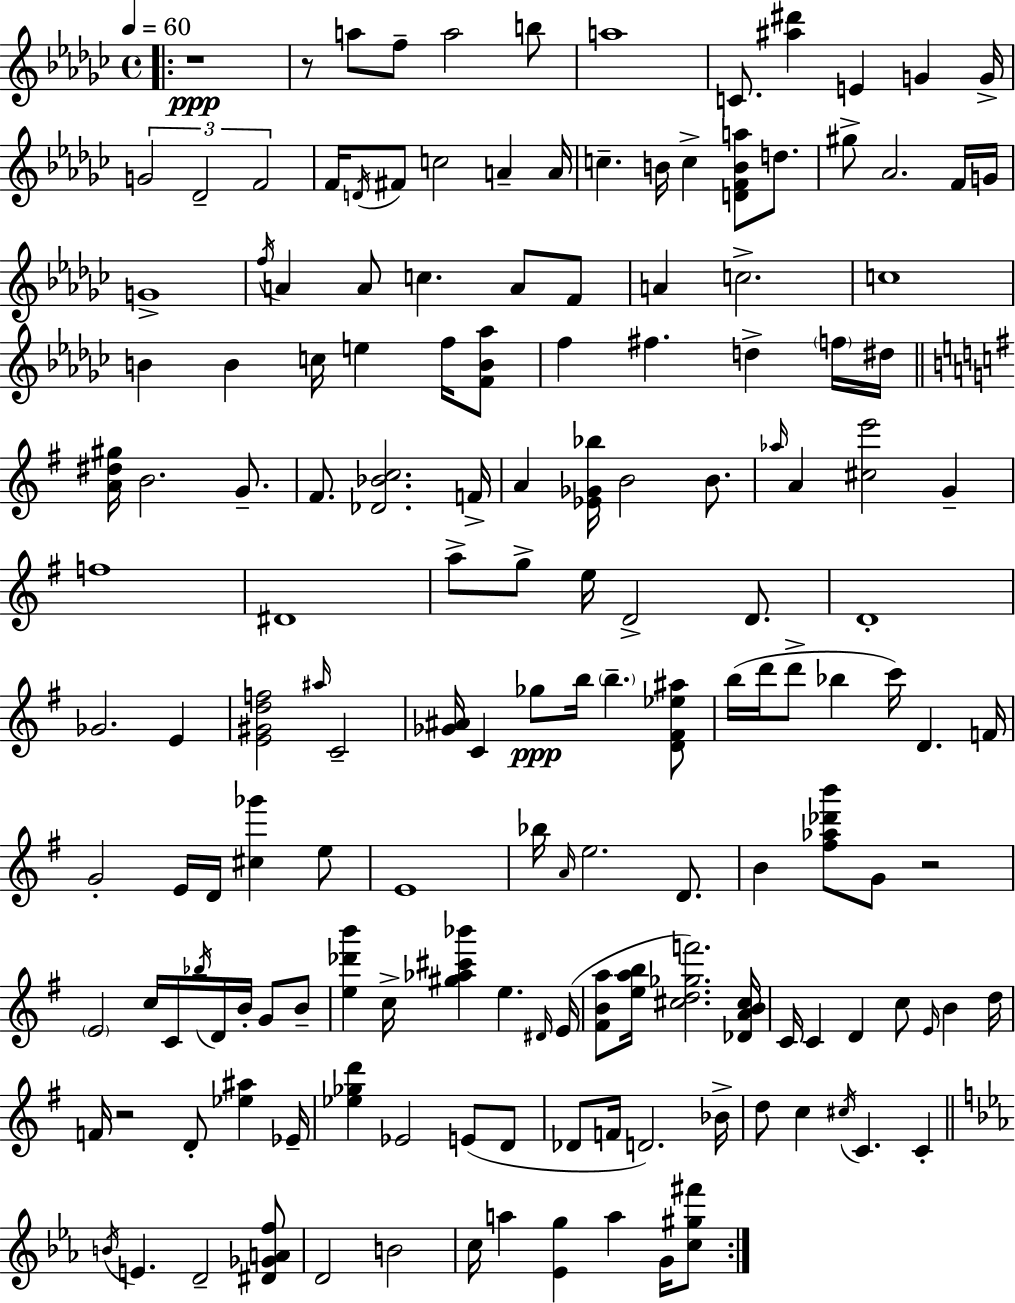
R/w R/e A5/e F5/e A5/h B5/e A5/w C4/e. [A#5,D#6]/q E4/q G4/q G4/s 3(G4/h Db4/h F4/h) F4/s {D4/s} F#4/e C5/h A4/q A4/s C5/q. B4/s C5/q [D4,F4,B4,A5]/e D5/e. G#5/e Ab4/h. F4/s G4/s G4/w {F5/s} A4/q A4/e C5/q. A4/e F4/e A4/q C5/h. C5/w B4/q B4/q C5/s E5/q F5/s [F4,B4,Ab5]/e F5/q F#5/q. D5/q F5/s D#5/s [A4,D#5,G#5]/s B4/h. G4/e. F#4/e. [Db4,Bb4,C5]/h. F4/s A4/q [Eb4,Gb4,Bb5]/s B4/h B4/e. {Ab5/s} A4/q [C#5,E6]/h G4/q F5/w D#4/w A5/e G5/e E5/s D4/h D4/e. D4/w Gb4/h. E4/q [E4,G#4,D5,F5]/h {A#5/s} C4/h [Gb4,A#4]/s C4/q Gb5/e B5/s B5/q. [D4,F#4,Eb5,A#5]/e B5/s D6/s D6/e Bb5/q C6/s D4/q. F4/s G4/h E4/s D4/s [C#5,Gb6]/q E5/e E4/w Bb5/s {A4/s} E5/h. D4/e. B4/q [F#5,Ab5,Db6,B6]/e G4/e R/h E4/h C5/s C4/s {Bb5/s} D4/s B4/s G4/e B4/e [E5,Db6,B6]/q C5/s [G#5,Ab5,C#6,Bb6]/q E5/q. {D#4/s} E4/s [F#4,B4,A5]/e [E5,A5,B5]/s [C#5,D5,Gb5,F6]/h. [Db4,A4,B4,C#5]/s C4/s C4/q D4/q C5/e {E4/s} B4/q D5/s F4/s R/h D4/e [Eb5,A#5]/q Eb4/s [Eb5,Gb5,D6]/q Eb4/h E4/e D4/e Db4/e F4/s D4/h. Bb4/s D5/e C5/q {C#5/s} C4/q. C4/q {B4/s} E4/q. D4/h [D#4,Gb4,A4,F5]/e D4/h B4/h C5/s A5/q [Eb4,G5]/q A5/q G4/s [C5,G#5,F#6]/e